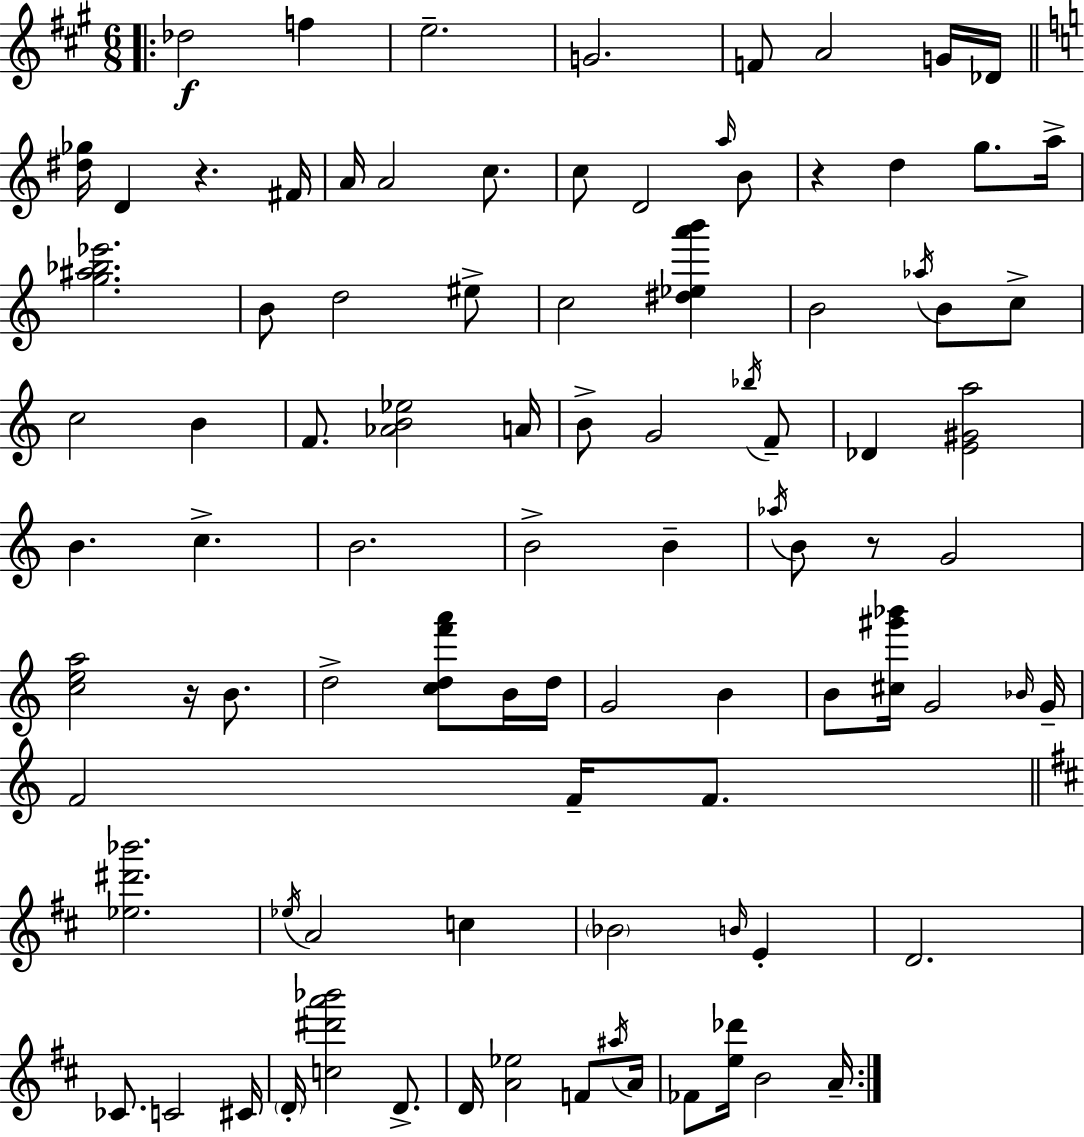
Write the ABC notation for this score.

X:1
T:
M:6/8
L:1/8
K:A
|: !f!_d4 =f2 | !tenuto!e6 | =G6 | =F A4 =G/2 _D/2 ||
K:Am
[^d_g]/2 =D2 z3 ^F/2 | A/2 A4 c3/2 | c D4 {a/2} B | z2 d2 g3/2 !accent!a/2 |
[g^a_b_e']6 | B d4 !accent!^e | c4 [^d_ea'b']2 | B4 {/_a/2} B !accent!c |
c4 B2 | F3/2 [_AB_e]4 =A/2 | !accent!B G4 {/_b/2} !tenuto!F | _D2 [E^Ga]4 |
B3 !accent!c3 | B6 | !accent!B4 !tenuto!B2 | {/_a/2} B z G4 |
[cea]4 z/2 B3/2 | !accent!d4 [cdf'a'] B/2 d/2 | G4 B2 | B [^c^g'_b']/2 =G4 {_B/2} !tenuto!=G/2 |
F4 !tenuto!F/2 F3/2 ||
K:Bm
[_e^d'_b']6 | {/_e/2} A4 =c2 | _B4 {=B/2} .E2 | D6 |
_C3/2 =C4 ^C/2 | .D/2 [=c^d'a'_b']4 !accent!=D3/2 | D/2 [A_e]4 =F {/^a/2} =A/2 | _F [e_d']/2 B4 !tenuto!A/2 :|